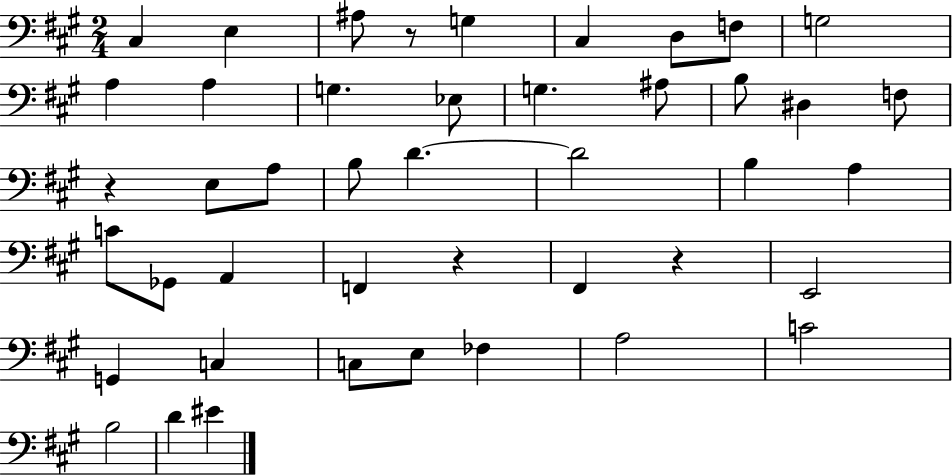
C#3/q E3/q A#3/e R/e G3/q C#3/q D3/e F3/e G3/h A3/q A3/q G3/q. Eb3/e G3/q. A#3/e B3/e D#3/q F3/e R/q E3/e A3/e B3/e D4/q. D4/h B3/q A3/q C4/e Gb2/e A2/q F2/q R/q F#2/q R/q E2/h G2/q C3/q C3/e E3/e Fb3/q A3/h C4/h B3/h D4/q E#4/q